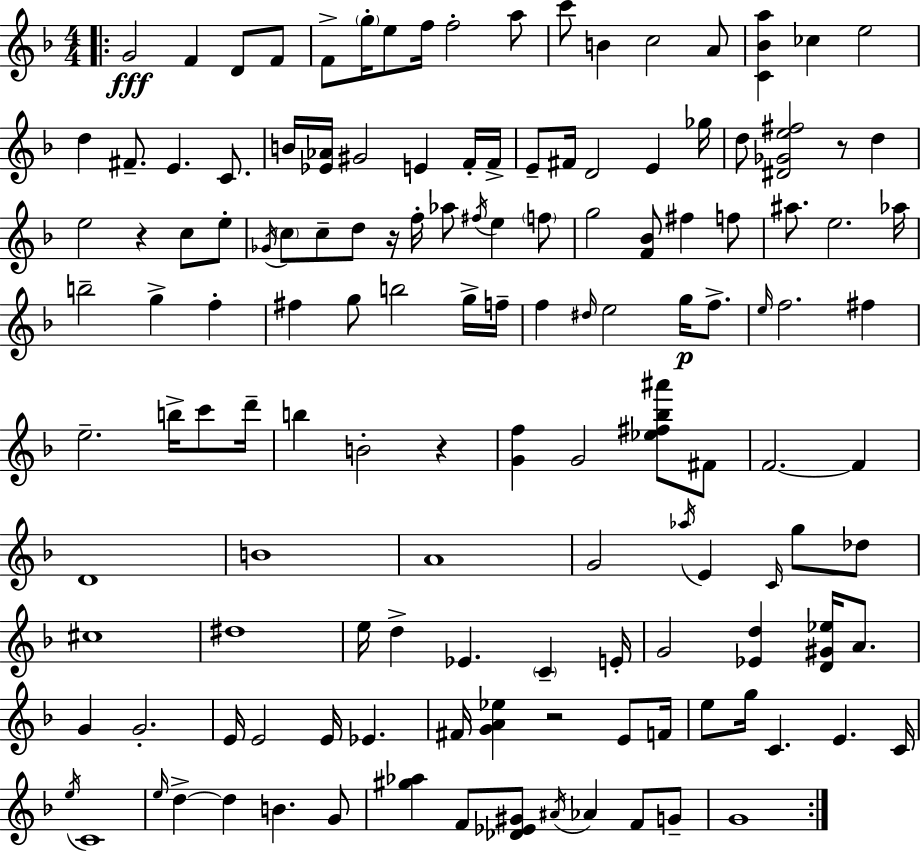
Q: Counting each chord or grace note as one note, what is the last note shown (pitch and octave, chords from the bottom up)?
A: G4